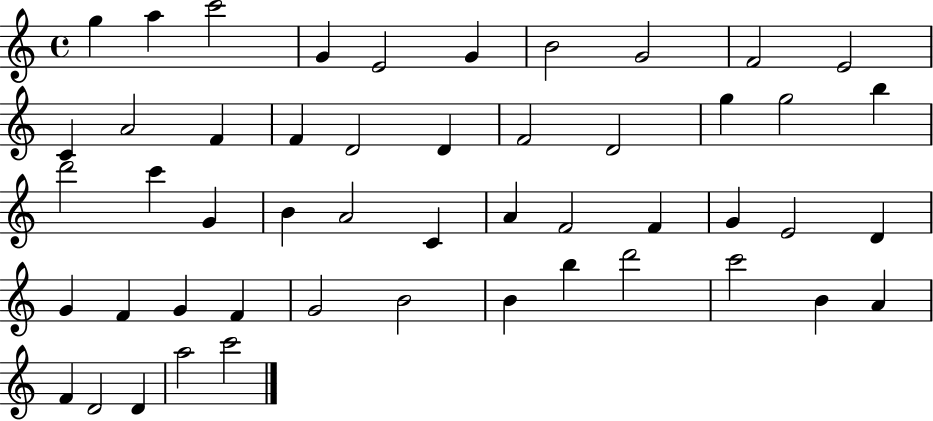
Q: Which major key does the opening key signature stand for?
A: C major